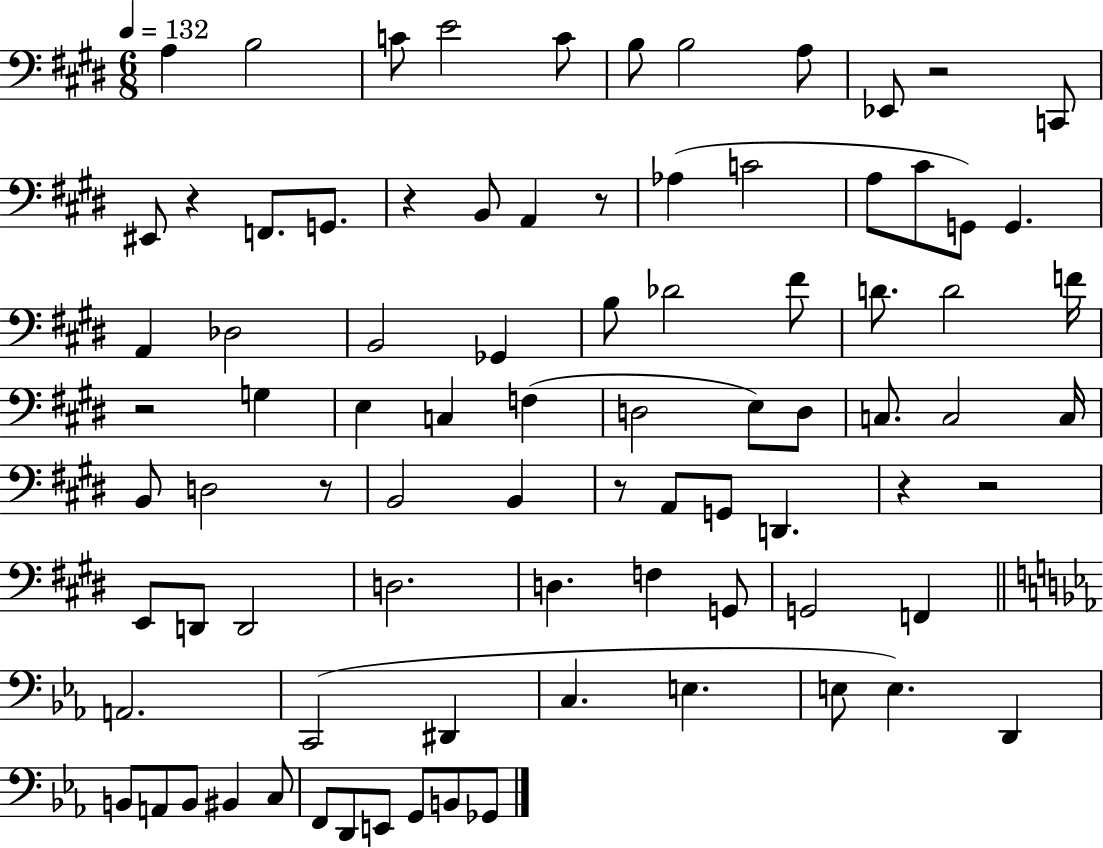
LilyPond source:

{
  \clef bass
  \numericTimeSignature
  \time 6/8
  \key e \major
  \tempo 4 = 132
  a4 b2 | c'8 e'2 c'8 | b8 b2 a8 | ees,8 r2 c,8 | \break eis,8 r4 f,8. g,8. | r4 b,8 a,4 r8 | aes4( c'2 | a8 cis'8 g,8) g,4. | \break a,4 des2 | b,2 ges,4 | b8 des'2 fis'8 | d'8. d'2 f'16 | \break r2 g4 | e4 c4 f4( | d2 e8) d8 | c8. c2 c16 | \break b,8 d2 r8 | b,2 b,4 | r8 a,8 g,8 d,4. | r4 r2 | \break e,8 d,8 d,2 | d2. | d4. f4 g,8 | g,2 f,4 | \break \bar "||" \break \key ees \major a,2. | c,2( dis,4 | c4. e4. | e8 e4.) d,4 | \break b,8 a,8 b,8 bis,4 c8 | f,8 d,8 e,8 g,8 b,8 ges,8 | \bar "|."
}